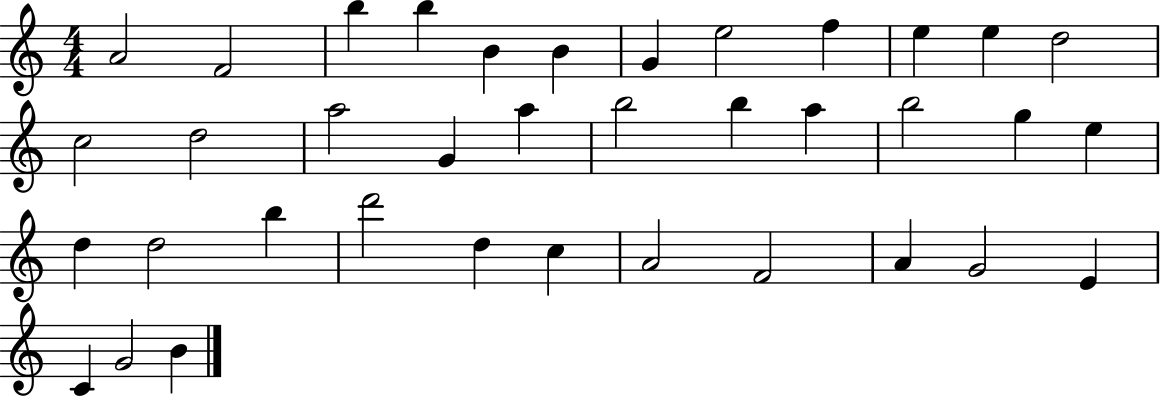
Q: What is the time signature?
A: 4/4